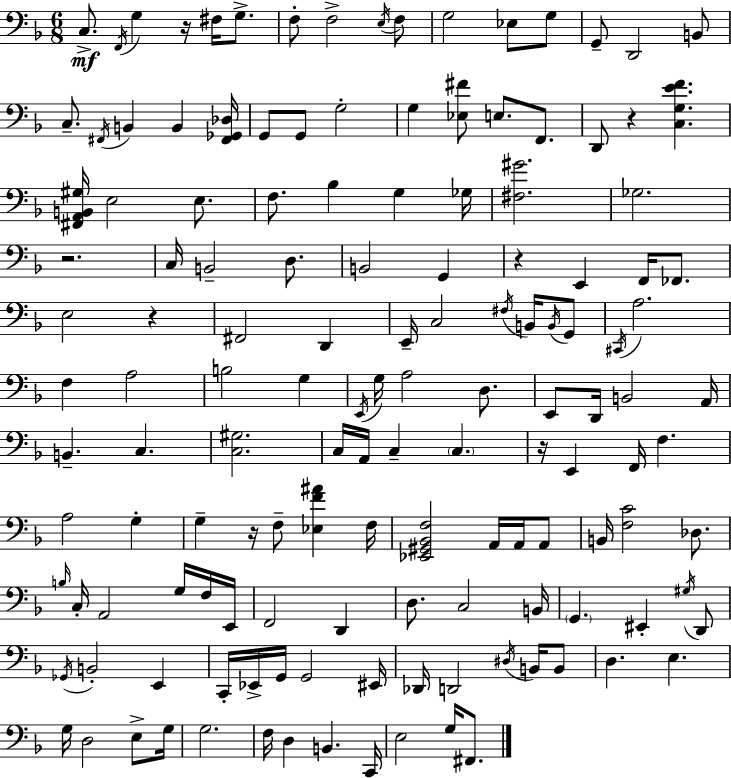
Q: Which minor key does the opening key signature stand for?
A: D minor